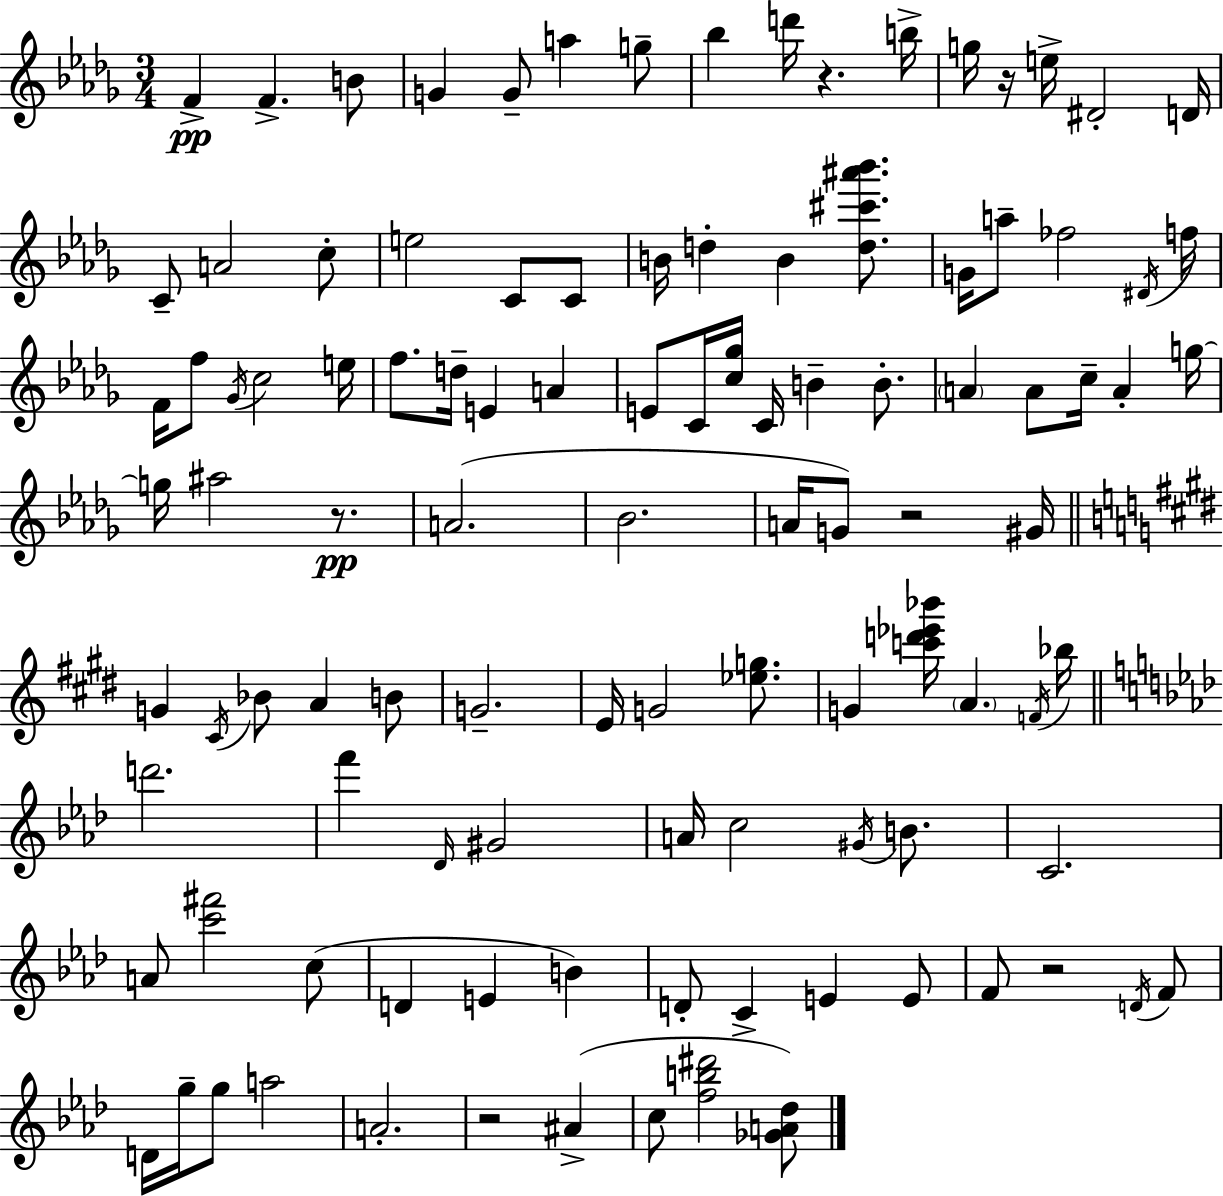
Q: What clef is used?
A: treble